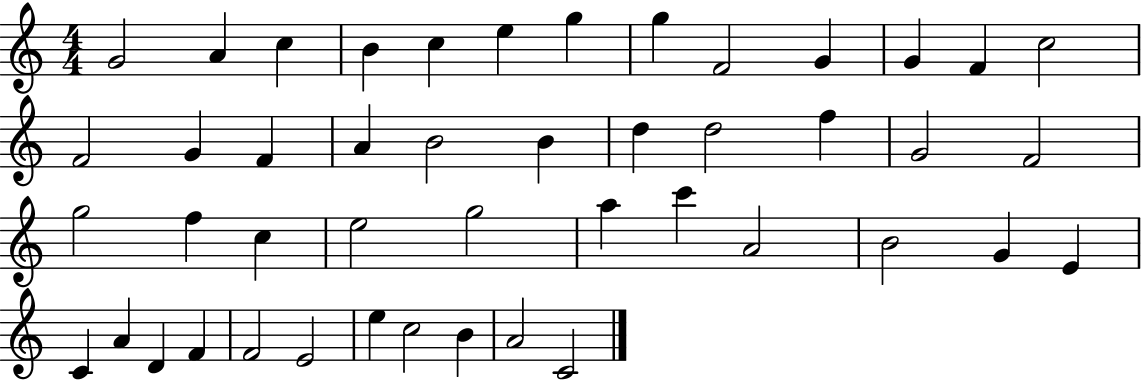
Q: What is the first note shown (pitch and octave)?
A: G4